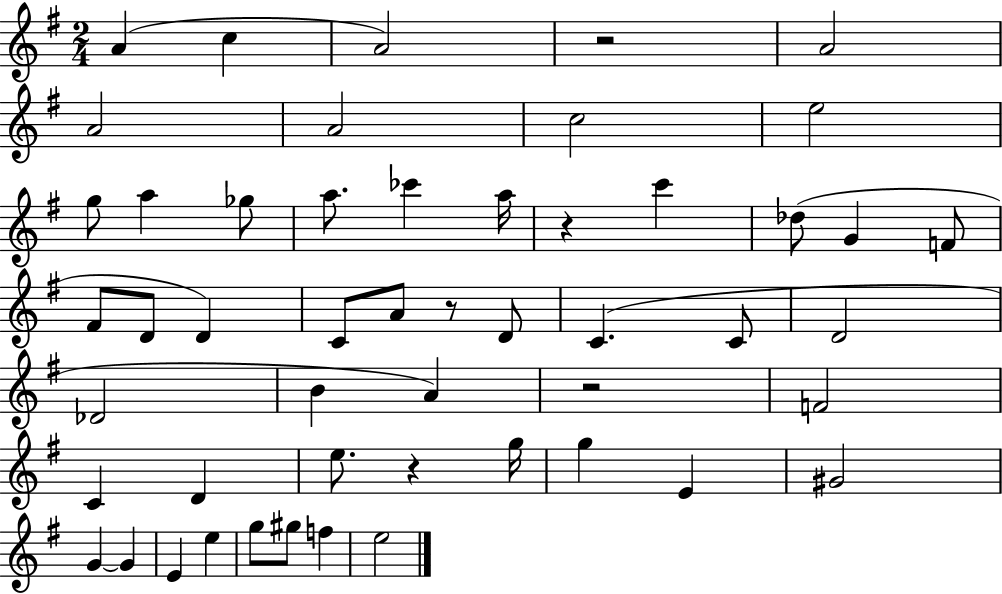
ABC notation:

X:1
T:
M:2/4
L:1/8
K:G
(A2 c2 | A4) | z4 | A4 |
A4 | A4 | c4 | e4 |
g a2 _g | a3/2 _c'2 a/2 | z2 c'2 | (_d G2 =F |
F D D2) | C A z D | (C3 C | D4 |
_D4 | B2 A2) | z4 | =F4 |
C2 D2 | e3/2 z2 g/2 | g2 E2 | ^G4 |
G2- G2 | E2 e2 | g ^g =f2 | e4 |]